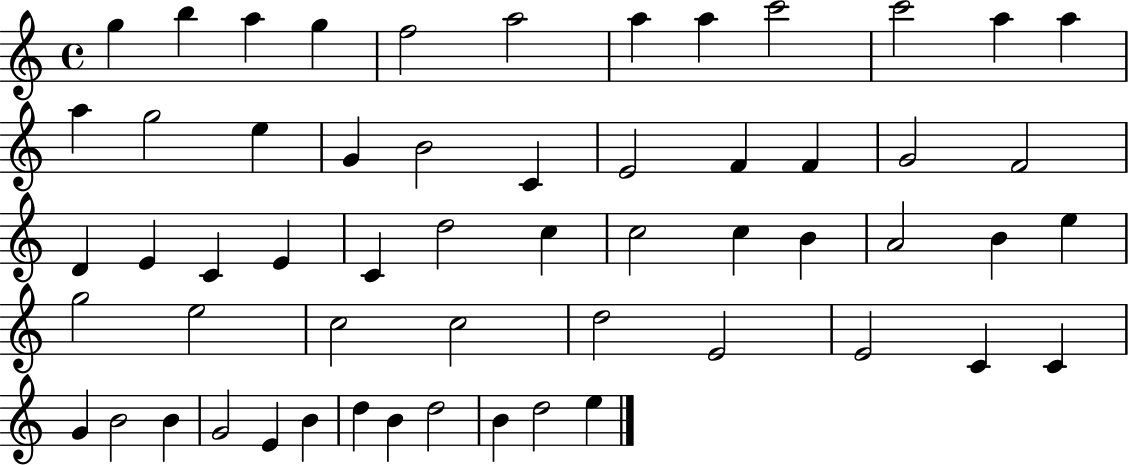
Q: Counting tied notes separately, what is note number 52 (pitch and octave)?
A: D5